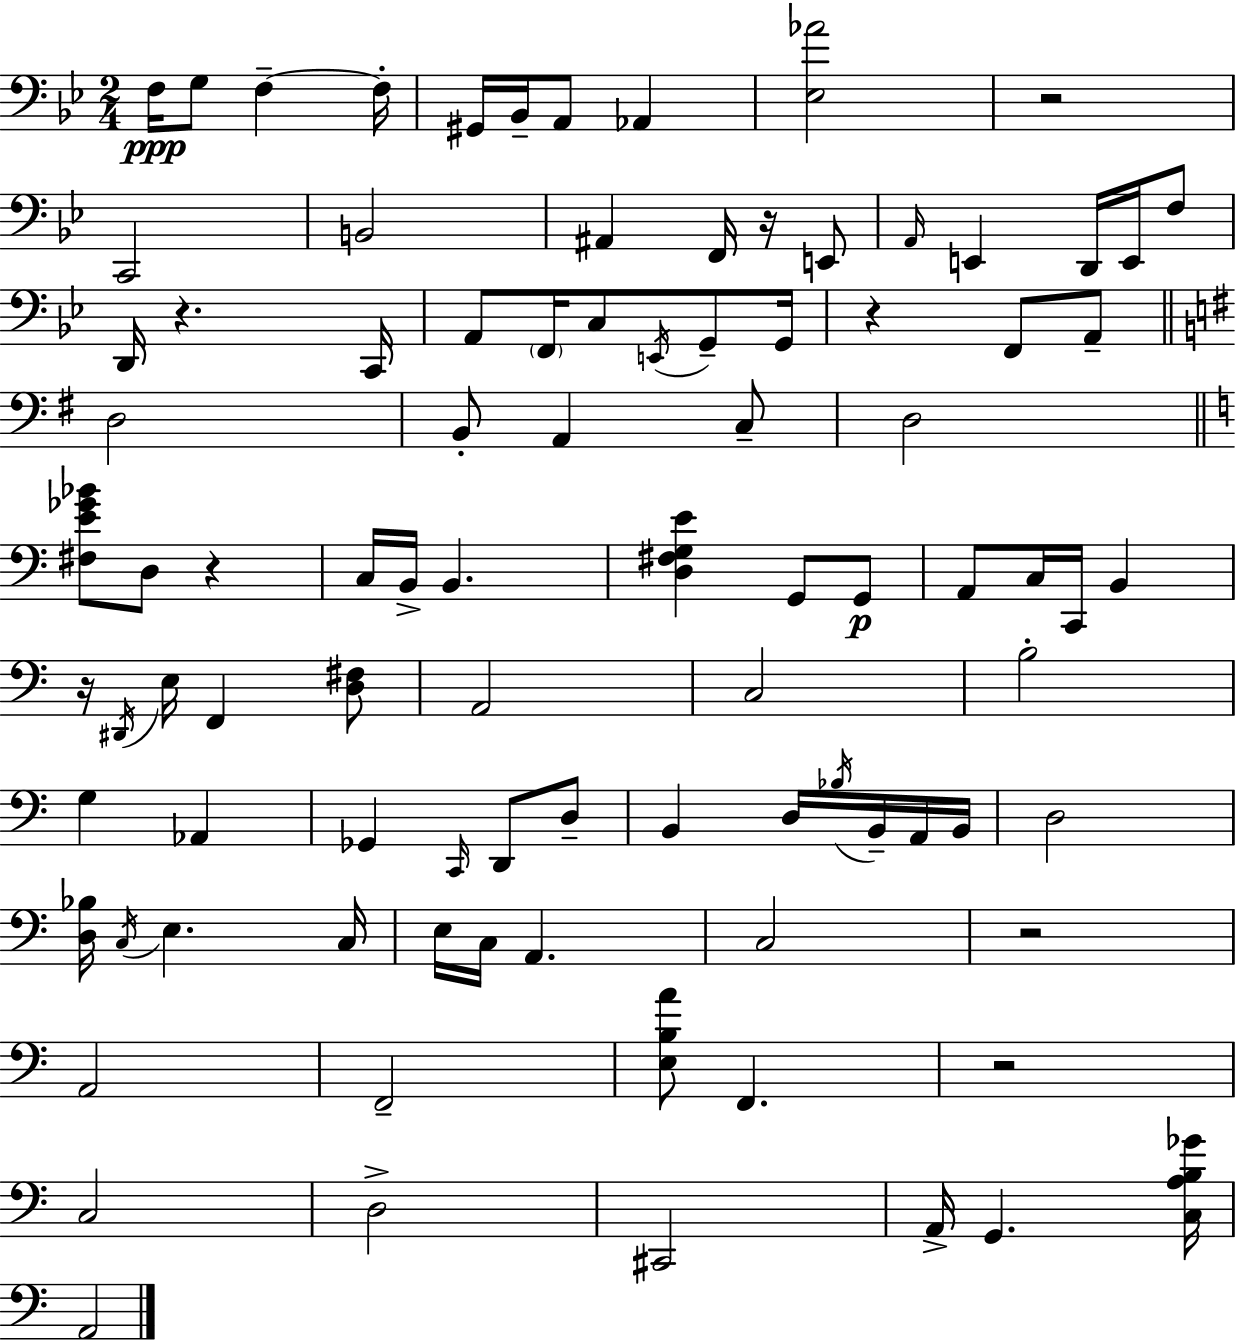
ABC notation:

X:1
T:
M:2/4
L:1/8
K:Gm clef=bass
!ppp!F,/2 G, !tenuto!F,2- .F,/2 | ^G,,/2 !tenuto!B,,/2 A,, _A,,2 | [E,_A]4 | z4 |
C,,4 | =B,,4 | ^A,,2 F,,/2 z/2 =E,, | {A,,/2} =E,,2 D,,/2 =E,,/2 F, |
D,,/2 z3 C,,/2 | A,, F,,/2 C, {/=E,,/2} !tenuto!G,, G,,/2 | z2 F,, !tenuto!A,, ||
K:G clef=bass
D,4 | .B,, A,,2 !tenuto!C, | D,4 ||
K:Am clef=bass
[^F,E_G_B] D, z2 | C,/2 !accent!B,,/2 B,,3 | [D,^F,G,E]2 G,, !p!G,, | A,, C,/2 C,,/2 B,,2 |
z/2 {/^D,,/2} E,/2 F,,2 [=D,^F,] | A,,4 | C,4 | .B,4 |
G,2 _A,,2 | _G,,2 {C,,/2} D,, !tenuto!D, | B,,2 D,/2 {/_B,/2} !tenuto!=B,,/2 A,,/2 =B,,/2 | D,4 |
[D,_B,]/2 {/C,/2} E,3 C,/2 | E,/2 C,/2 A,,3 | C,4 | z4 |
A,,4 | !tenuto!F,,4 | [E,B,A] F,,3 | z4 |
C,4 | !accent!D,4 | ^C,,4 | !accent!A,,/2 G,,3 [C,A,B,_G]/2 |
A,,4 |]